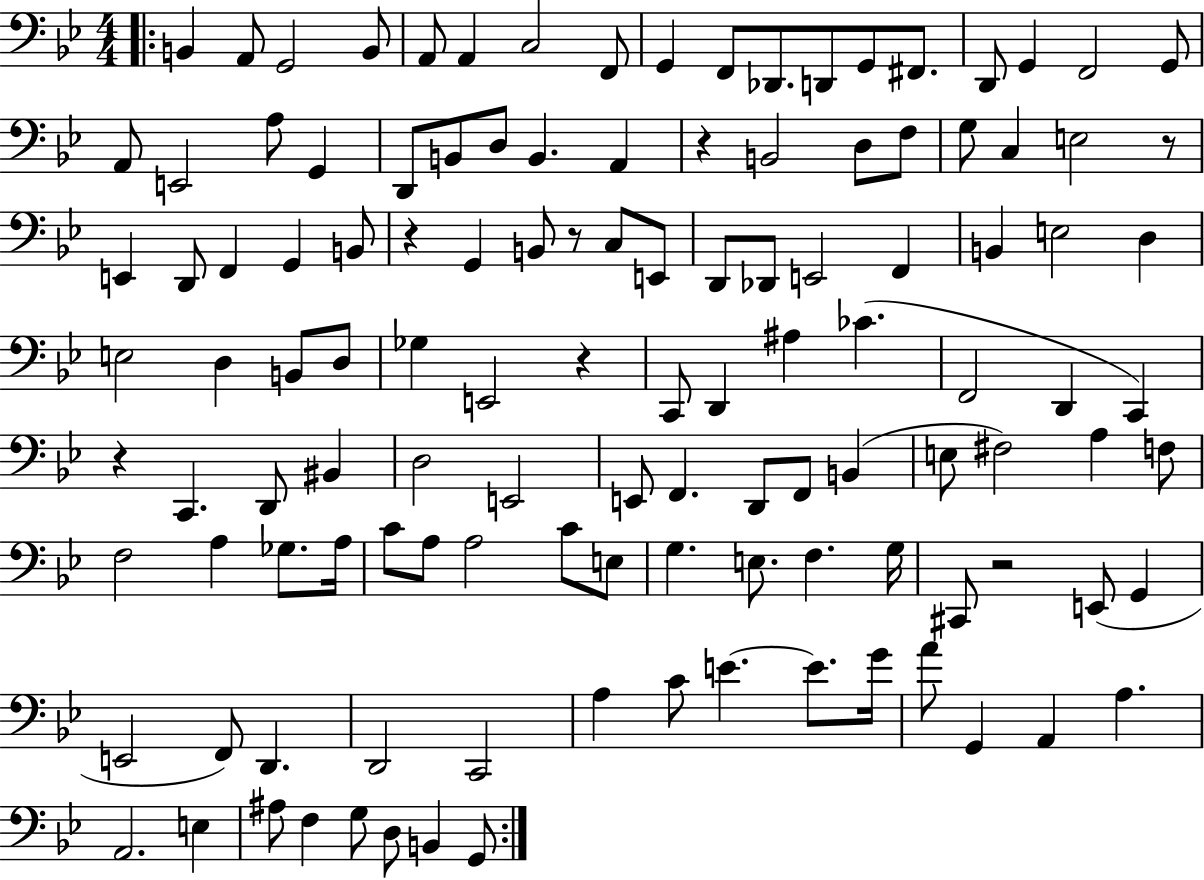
X:1
T:
M:4/4
L:1/8
K:Bb clef=bass
|: =B,,2 A,, G,,4 =B,, | A,, A,,2 C,4 F,, | G,,2 F,, _D,,3/2 =D,, G,, ^F,,3/2 | D,, G,,2 F,,4 G,, |
A,, =E,,4 A, G,,2 | D,, =B,, D, =B,,3 A,,2 | z2 =B,,4 D, F, | G, C,2 =E,4 z |
=E,,2 D,, F,,2 G,,2 =B,, | z2 G,,2 =B,, z C, =E,, | D,, _D,, =E,,4 F,,2 | =B,,2 =E,4 D,2 |
=E,4 D,2 =B,, D, | _G,2 =E,,4 z2 | C,, D,,2 ^A,2 (_C3 | F,,4 D,,2 C,,2) |
z2 C,,3 D,, ^B,,2 | D,4 =E,,4 | =E,, F,,3 D,, F,, (=B,,2 | =E, ^F,4) A,2 =F, |
F,4 A,2 _G,3/2 A,/2 | C A, A,4 C =E, | G,3 =E,3/2 F,3 G,/2 | ^C,, z4 (=E,, G,,2 |
=E,,4 F,,) D,,3 | D,,4 C,,4 | A,2 C =E3- =E3/2 G/2 | A G,,2 A,,2 A,3 |
A,,6 =E,2 | ^A, F,2 G, D, =B,,2 G,, :|